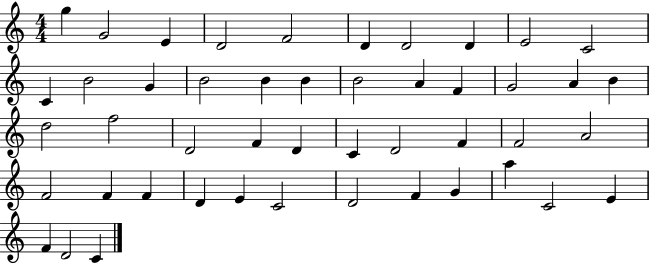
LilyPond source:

{
  \clef treble
  \numericTimeSignature
  \time 4/4
  \key c \major
  g''4 g'2 e'4 | d'2 f'2 | d'4 d'2 d'4 | e'2 c'2 | \break c'4 b'2 g'4 | b'2 b'4 b'4 | b'2 a'4 f'4 | g'2 a'4 b'4 | \break d''2 f''2 | d'2 f'4 d'4 | c'4 d'2 f'4 | f'2 a'2 | \break f'2 f'4 f'4 | d'4 e'4 c'2 | d'2 f'4 g'4 | a''4 c'2 e'4 | \break f'4 d'2 c'4 | \bar "|."
}